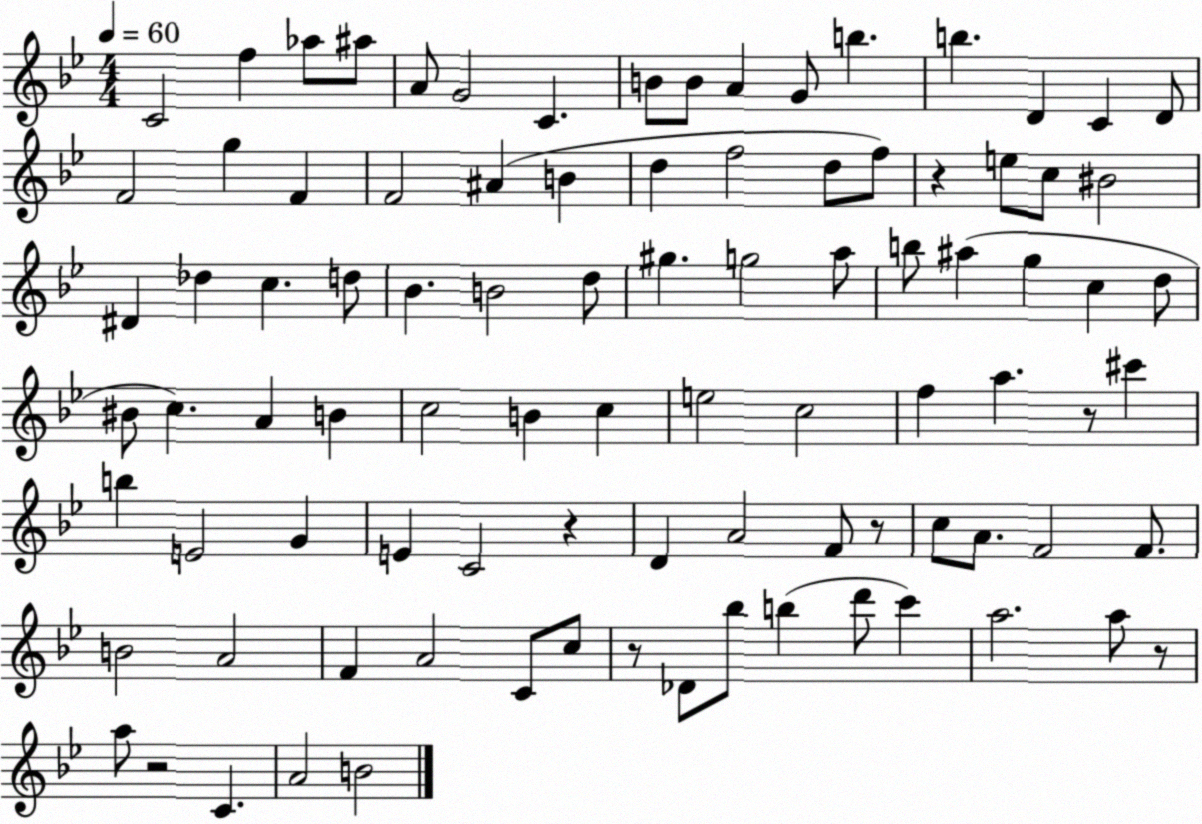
X:1
T:
M:4/4
L:1/8
Q:1/4=60
K:Bb
C4 f2 _a ^a | A G4 C3 | =B =B A2 G =b3 | =b3 D2 C2 D |
F4 g2 F2 | F4 (^A2 =B2 | d2 f4 d f) | z2 =e c ^B4 |
^D2 _d2 c3 =d | B3 =B4 d | ^g3 =g4 a | =b (^a2 g2 c2 d |
^B c3) A2 =B2 | c4 =B2 c2 | =e4 c4 | f2 a3 z ^c'2 |
=b2 =E4 G2 | =E2 C4 z2 | D2 A4 F z | c A3/2 F4 F3/2 |
=B4 A4 | F2 A4 C c | z _D b (=b2 =d' c'2) | a6 a z |
a z4 C3 | A4 =B4 |]